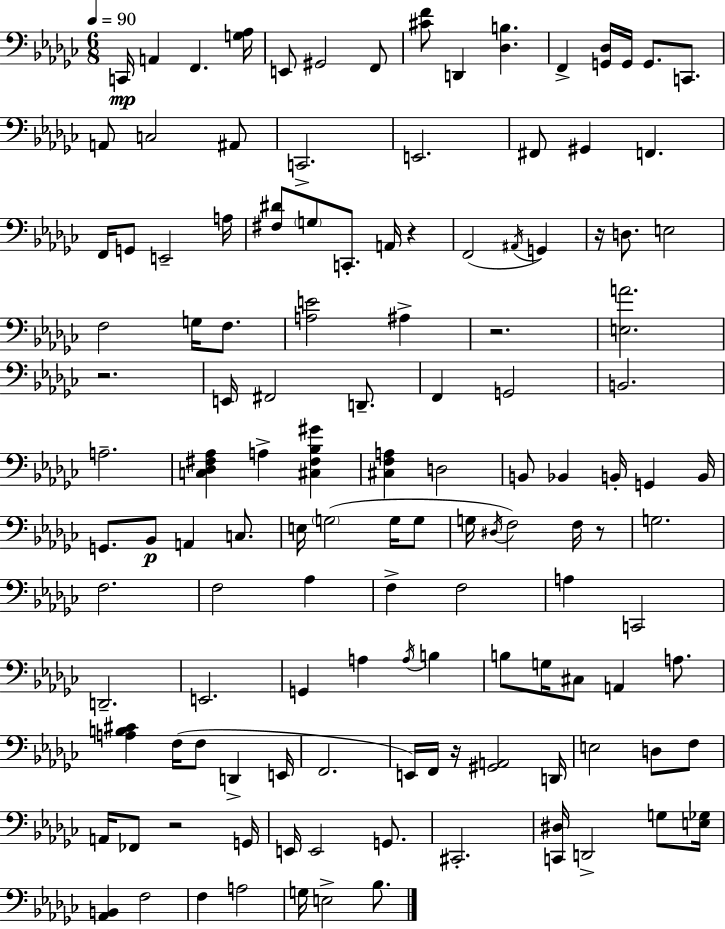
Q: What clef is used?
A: bass